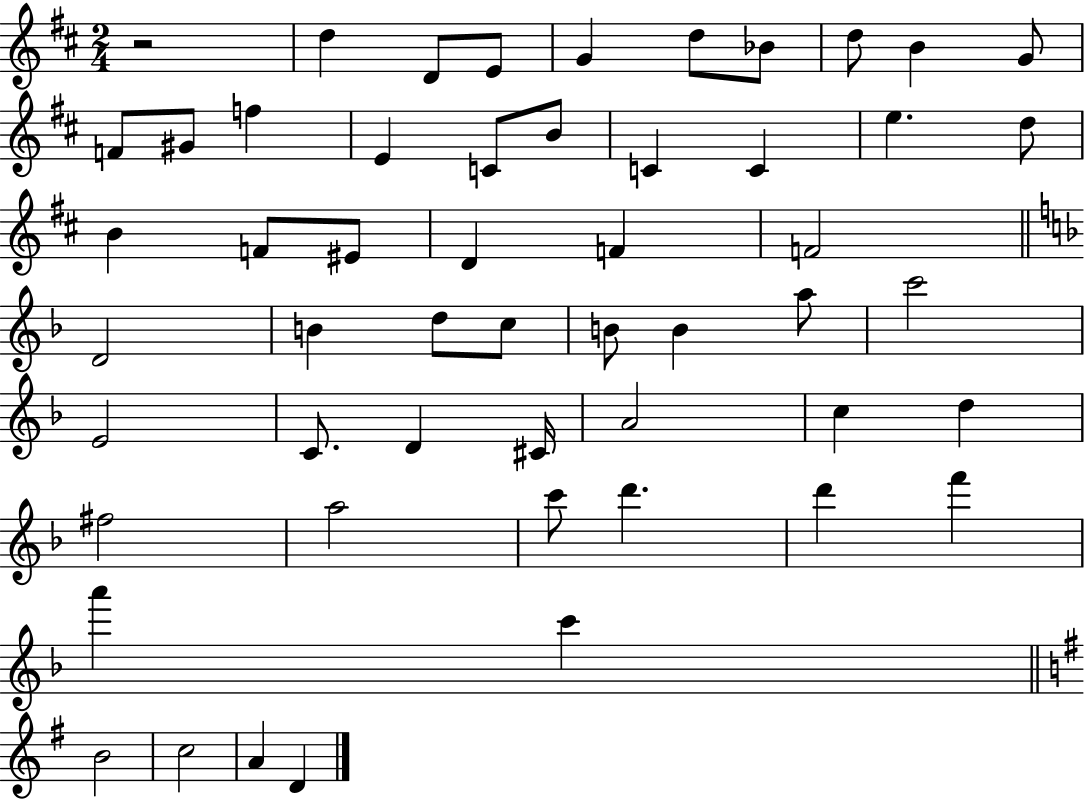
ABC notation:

X:1
T:
M:2/4
L:1/8
K:D
z4 | d2 D E | G2 d _B | d B2 G |
=F ^G =f2 | E2 =C B | =C2 =C2 | e3 d |
B2 =F ^E | D2 =F2 | =F4 ||
K:F
D4 | =B2 d c | =B =B2 a | c'4 |
E4 | C3/2 D2 ^C/2 | A4 | c2 d2 |
^f4 | a4 | c' d'3 | d'2 f'2 |
a'2 c'2 ||
K:Em
B4 | c4 | A2 D2 |]